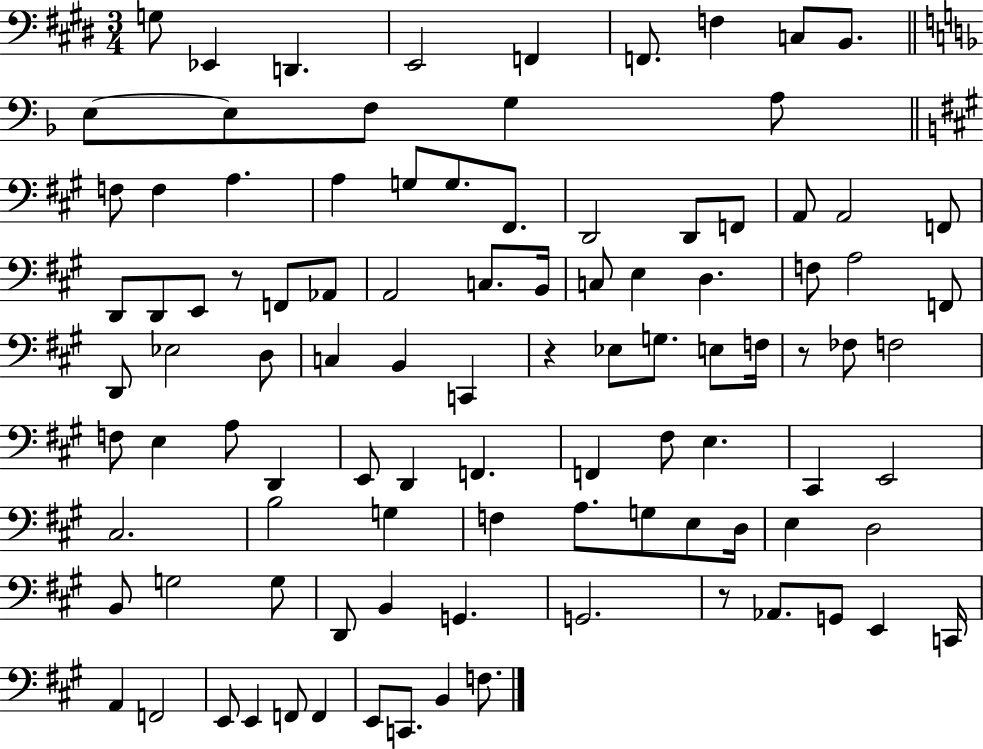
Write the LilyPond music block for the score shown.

{
  \clef bass
  \numericTimeSignature
  \time 3/4
  \key e \major
  g8 ees,4 d,4. | e,2 f,4 | f,8. f4 c8 b,8. | \bar "||" \break \key f \major e8~ e8 f8 g4 a8 | \bar "||" \break \key a \major f8 f4 a4. | a4 g8 g8. fis,8. | d,2 d,8 f,8 | a,8 a,2 f,8 | \break d,8 d,8 e,8 r8 f,8 aes,8 | a,2 c8. b,16 | c8 e4 d4. | f8 a2 f,8 | \break d,8 ees2 d8 | c4 b,4 c,4 | r4 ees8 g8. e8 f16 | r8 fes8 f2 | \break f8 e4 a8 d,4 | e,8 d,4 f,4. | f,4 fis8 e4. | cis,4 e,2 | \break cis2. | b2 g4 | f4 a8. g8 e8 d16 | e4 d2 | \break b,8 g2 g8 | d,8 b,4 g,4. | g,2. | r8 aes,8. g,8 e,4 c,16 | \break a,4 f,2 | e,8 e,4 f,8 f,4 | e,8 c,8. b,4 f8. | \bar "|."
}